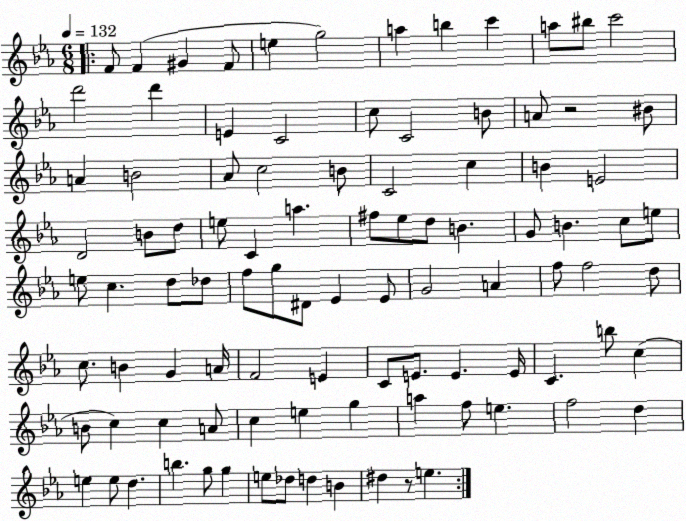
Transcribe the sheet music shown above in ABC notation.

X:1
T:
M:6/8
L:1/8
Q:1/4=132
K:Eb
|: F (F2 ^G2 F | =e2 g4) | =a2 =b2 c'2 | =a ^b c'4 |
d'4 d'2 | =E2 C4 | c C4 =B | =A z4 ^B |
=A2 =B4 | A c4 =B | C4 c2 | =B2 =E4 |
D4 =B d | =e C2 =a3 | ^f e d =B3 | G =B3 c =e |
=e c3 d _d | f g ^D E2 E | G4 =A2 | f f4 d |
c3/2 =B2 G2 =A/2 | F4 =E2 | C =E3/2 =E3 =E/2 | C3 =b (c2 |
=B c2) c2 =A | c2 =e2 g2 | =a2 f =e3 | f4 d2 |
=e2 =e d3 | =b3 g g2 | =e _d =d2 =B2 | ^d2 z =e3 :|